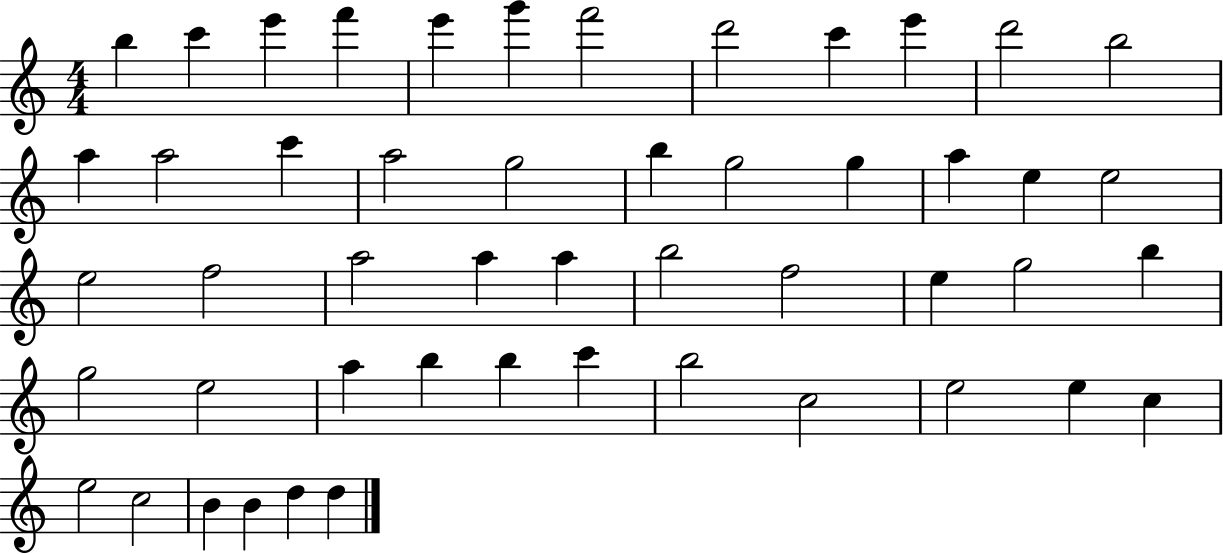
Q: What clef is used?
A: treble